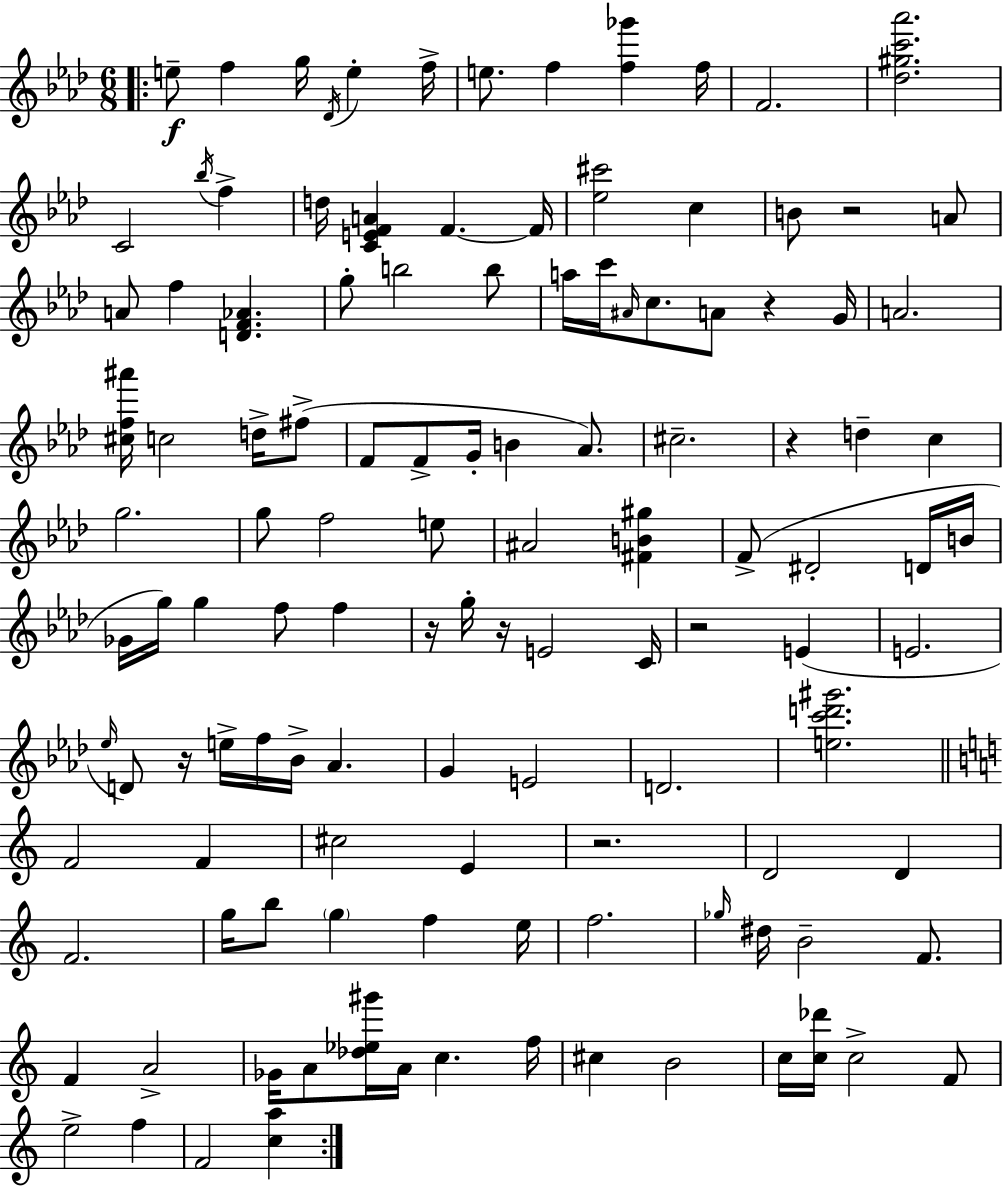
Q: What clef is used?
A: treble